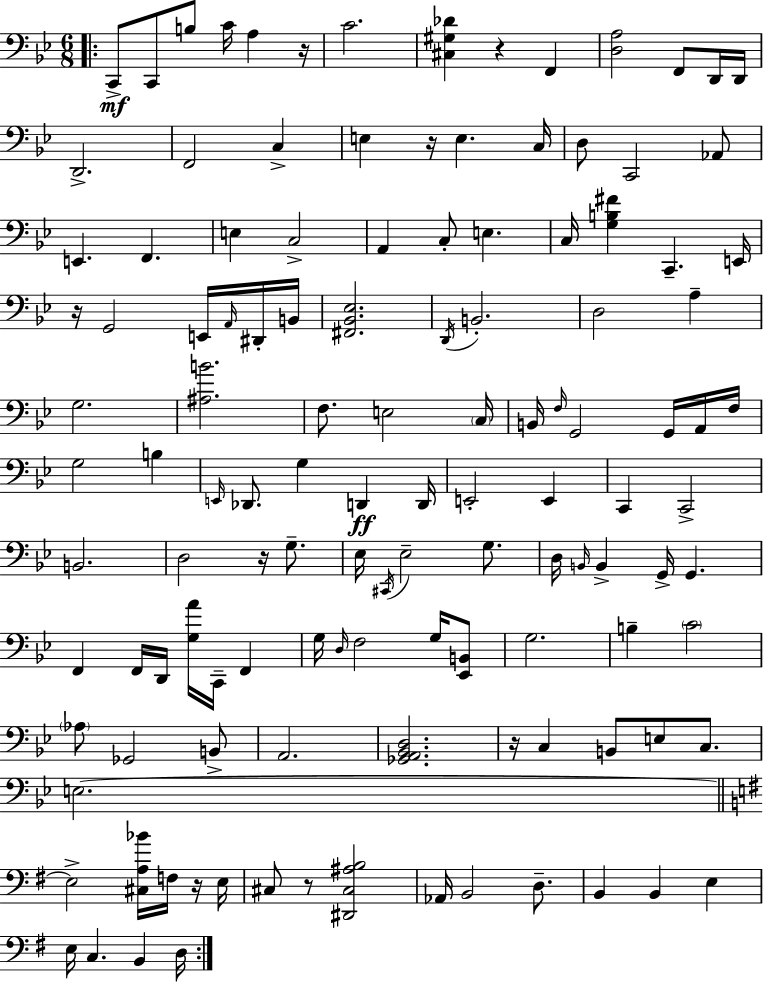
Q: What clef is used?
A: bass